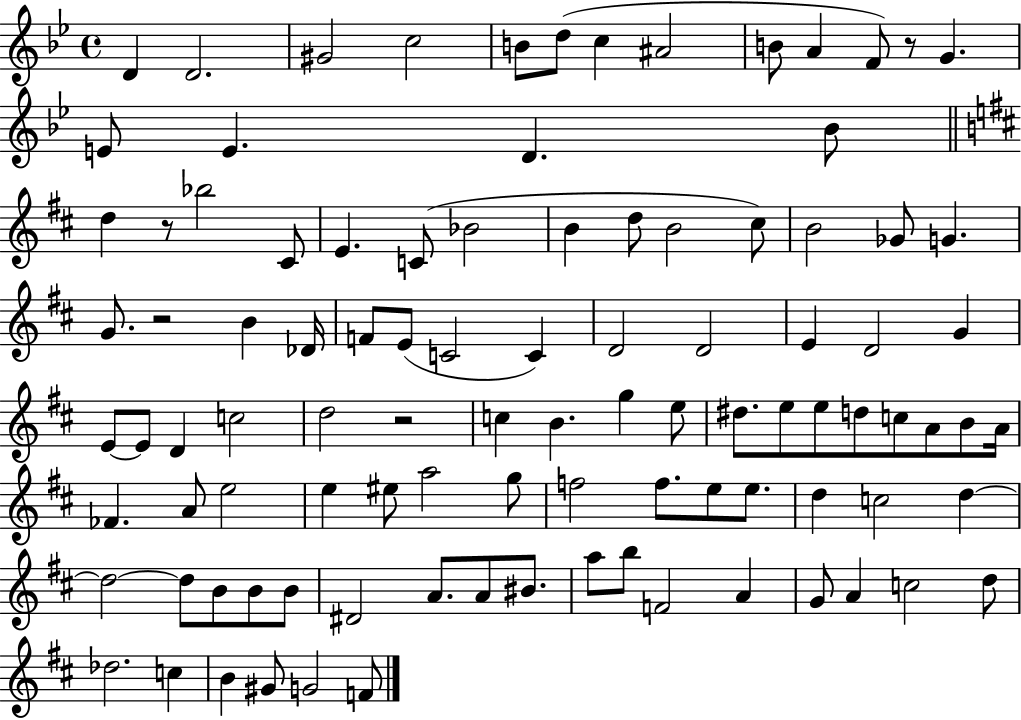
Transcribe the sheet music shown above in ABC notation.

X:1
T:
M:C
L:1/8
K:Bb
D2 D6 | ^G4 c4 | =B (d c2 ^A4 | =B A2 F) z G3 |
=E =E3 D3 B ||
K:D
d2 z _b4 C | E3 (=C _B4 | B2 d B4 c) | B4 _G =G3 |
G3/2 z4 B2 _D/2 | =F (E =C4 =C2) | D4 D4 | E2 D4 G2 |
E- E D2 =c4 | d4 z4 | =c2 B3 g2 e | ^d3/2 e e =d =c A B A/2 |
_F3 A e4 | e2 ^e a4 g | =f4 =f3/2 e e3/2 | d2 =c4 d2- |
d4- d B B B | ^D4 A3/2 A ^B3/2 | a b =F4 A2 | G A2 =c4 d |
_d6 =c2 | B2 ^G =G4 =F |]